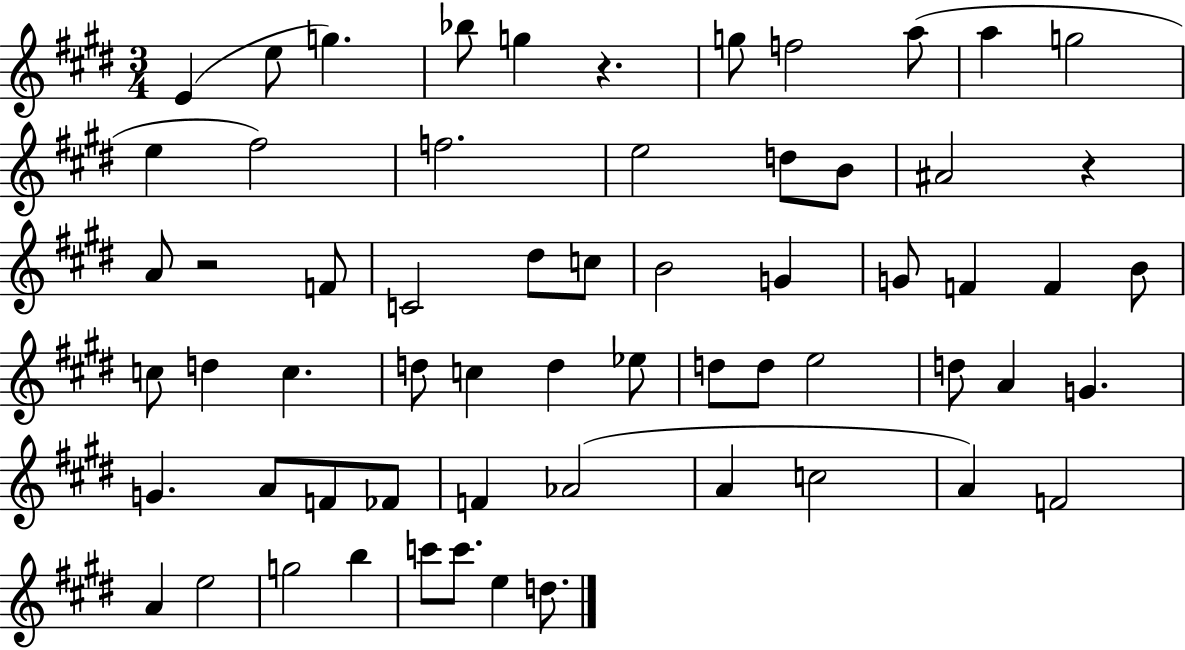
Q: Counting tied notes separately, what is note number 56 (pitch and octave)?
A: C6